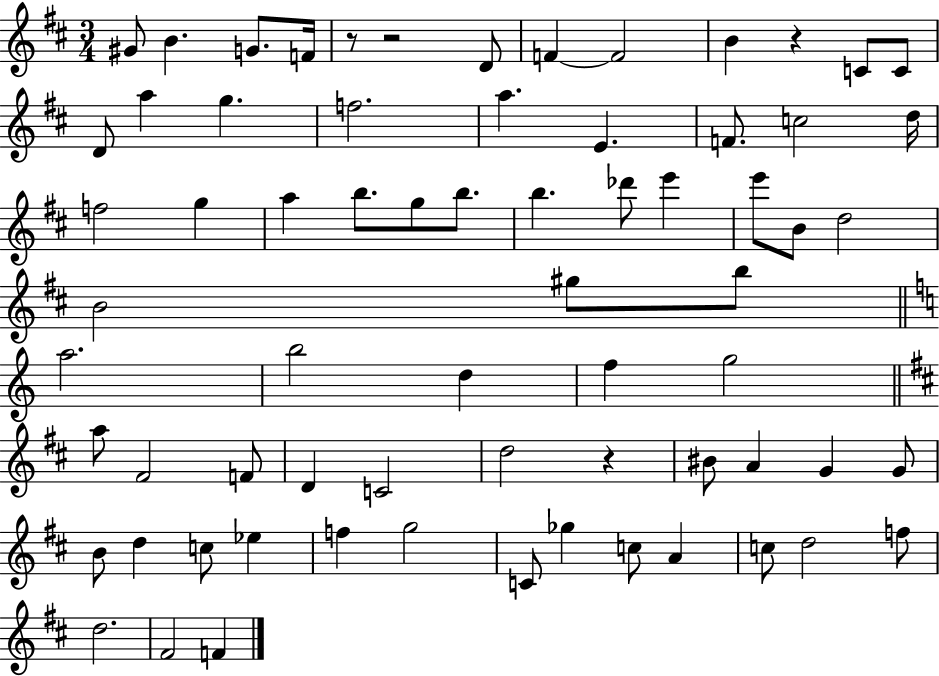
G#4/e B4/q. G4/e. F4/s R/e R/h D4/e F4/q F4/h B4/q R/q C4/e C4/e D4/e A5/q G5/q. F5/h. A5/q. E4/q. F4/e. C5/h D5/s F5/h G5/q A5/q B5/e. G5/e B5/e. B5/q. Db6/e E6/q E6/e B4/e D5/h B4/h G#5/e B5/e A5/h. B5/h D5/q F5/q G5/h A5/e F#4/h F4/e D4/q C4/h D5/h R/q B#4/e A4/q G4/q G4/e B4/e D5/q C5/e Eb5/q F5/q G5/h C4/e Gb5/q C5/e A4/q C5/e D5/h F5/e D5/h. F#4/h F4/q